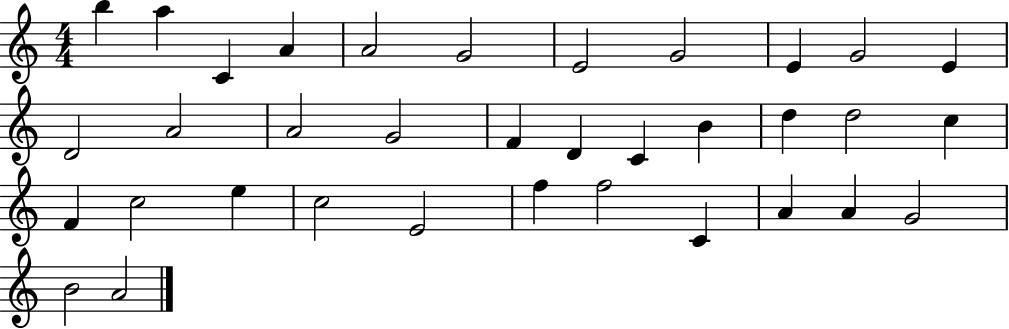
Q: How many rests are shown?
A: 0